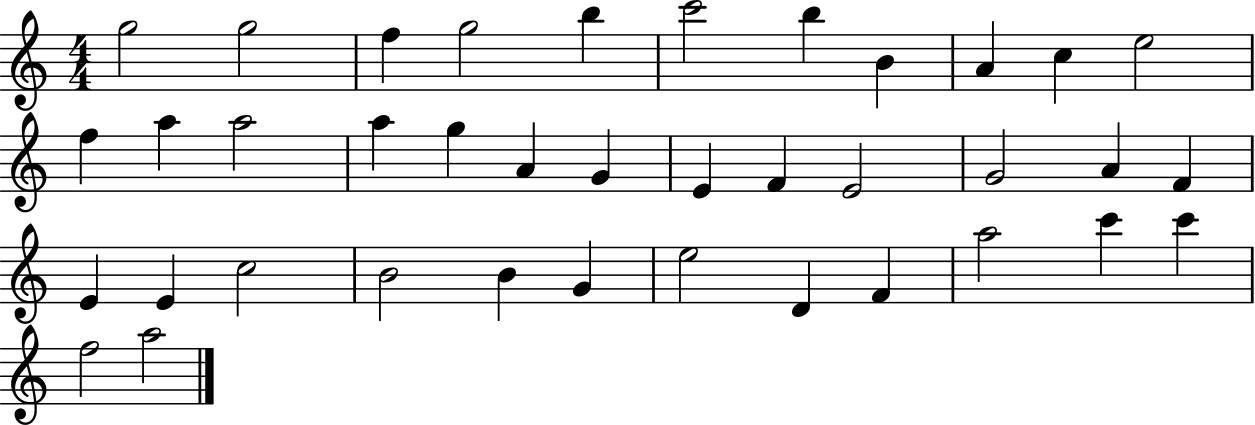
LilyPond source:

{
  \clef treble
  \numericTimeSignature
  \time 4/4
  \key c \major
  g''2 g''2 | f''4 g''2 b''4 | c'''2 b''4 b'4 | a'4 c''4 e''2 | \break f''4 a''4 a''2 | a''4 g''4 a'4 g'4 | e'4 f'4 e'2 | g'2 a'4 f'4 | \break e'4 e'4 c''2 | b'2 b'4 g'4 | e''2 d'4 f'4 | a''2 c'''4 c'''4 | \break f''2 a''2 | \bar "|."
}